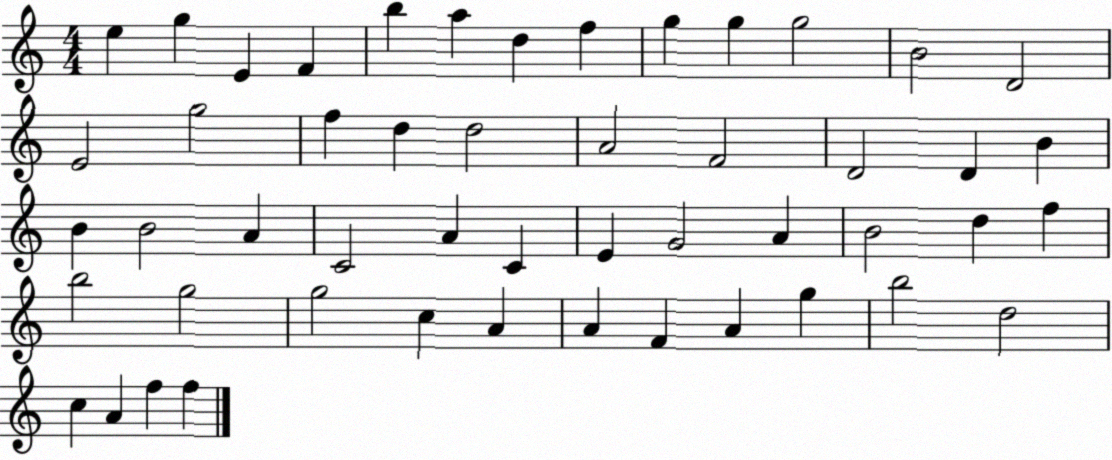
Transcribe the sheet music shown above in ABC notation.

X:1
T:
M:4/4
L:1/8
K:C
e2 g2 E2 F2 | b2 a2 d2 f2 | g2 g2 g4 | B4 D4 |
E4 g4 | f2 d2 d4 | A4 F4 | D4 D2 B2 |
B2 B4 A2 | C4 A2 C2 | E2 G4 A2 | B4 d2 f2 |
b4 g4 | g4 c2 A2 | A2 F2 A2 g2 | b4 d4 |
c2 A2 f2 f2 |]